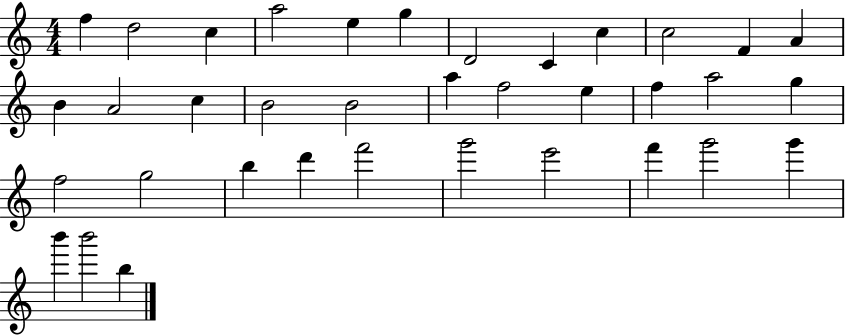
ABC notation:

X:1
T:
M:4/4
L:1/8
K:C
f2 d4 c2 | a4 e2 g2 | D4 C2 c2 | c4 F2 A2 |
B2 A4 c2 | B4 B4 | a2 f4 e2 | f2 a4 g2 |
f4 g4 | b2 d'2 f'4 | g'4 e'4 | f'2 g'4 g'2 |
b'2 b'4 b2 |]